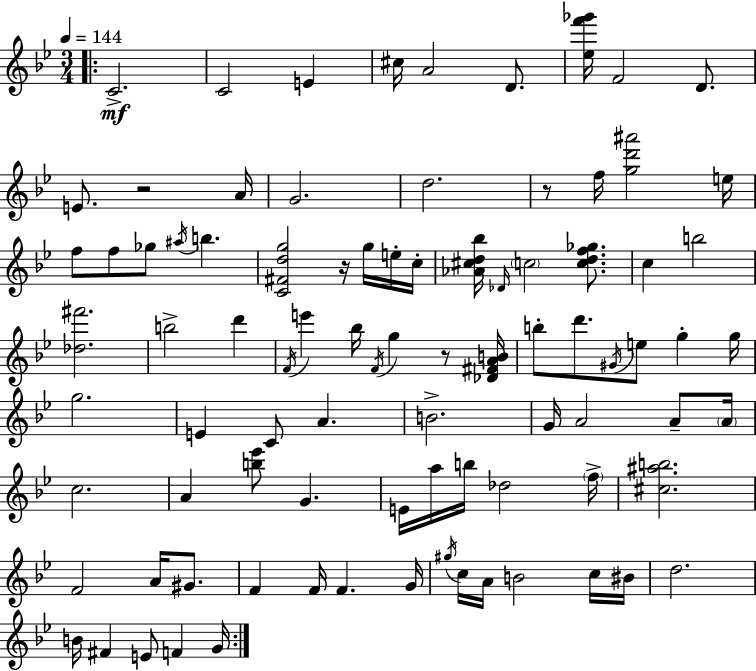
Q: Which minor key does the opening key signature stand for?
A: G minor